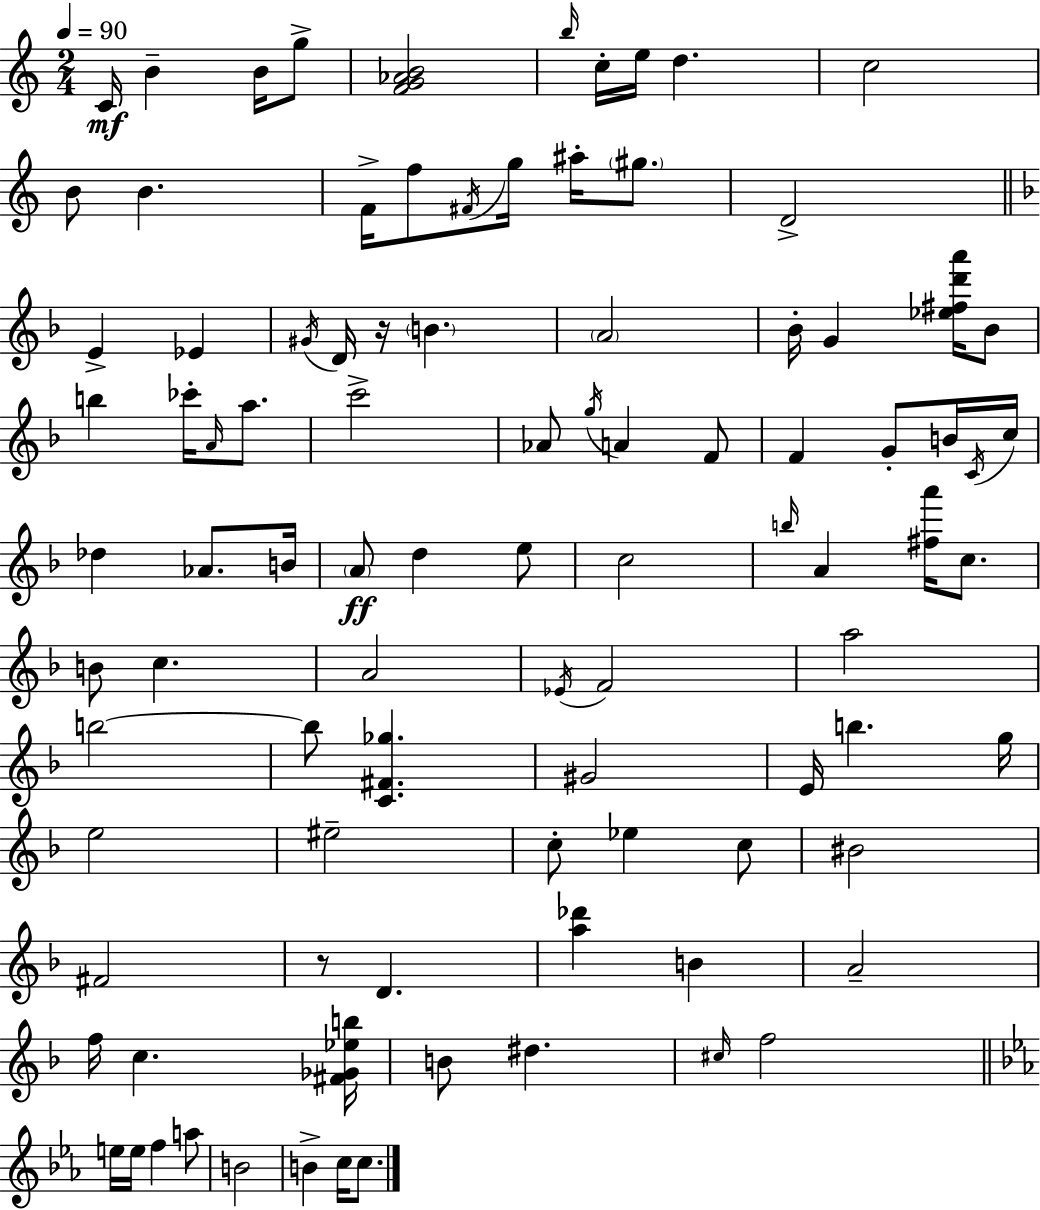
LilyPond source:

{
  \clef treble
  \numericTimeSignature
  \time 2/4
  \key a \minor
  \tempo 4 = 90
  c'16\mf b'4-- b'16 g''8-> | <f' g' aes' b'>2 | \grace { b''16 } c''16-. e''16 d''4. | c''2 | \break b'8 b'4. | f'16-> f''8 \acciaccatura { fis'16 } g''16 ais''16-. \parenthesize gis''8. | d'2-> | \bar "||" \break \key f \major e'4-> ees'4 | \acciaccatura { gis'16 } d'16 r16 \parenthesize b'4. | \parenthesize a'2 | bes'16-. g'4 <ees'' fis'' d''' a'''>16 bes'8 | \break b''4 ces'''16-. \grace { a'16 } a''8. | c'''2-> | aes'8 \acciaccatura { g''16 } a'4 f'8 | f'4 g'8-. b'16 \acciaccatura { c'16 } c''16 | \break des''4 aes'8. b'16 | \parenthesize a'8\ff d''4 e''8 | c''2 | \grace { b''16 } a'4 <fis'' a'''>16 c''8. | \break b'8 c''4. | a'2 | \acciaccatura { ees'16 } f'2 | a''2 | \break b''2~ | b''8 <c' fis' ges''>4. | gis'2 | e'16 b''4. g''16 | \break e''2 | eis''2-- | c''8-. ees''4 c''8 | bis'2 | \break fis'2 | r8 d'4. | <a'' des'''>4 b'4 | a'2-- | \break f''16 c''4. <fis' ges' ees'' b''>16 | b'8 dis''4. | \grace { cis''16 } f''2 | \bar "||" \break \key c \minor e''16 e''16 f''4 a''8 | b'2 | b'4-> c''16 c''8. | \bar "|."
}